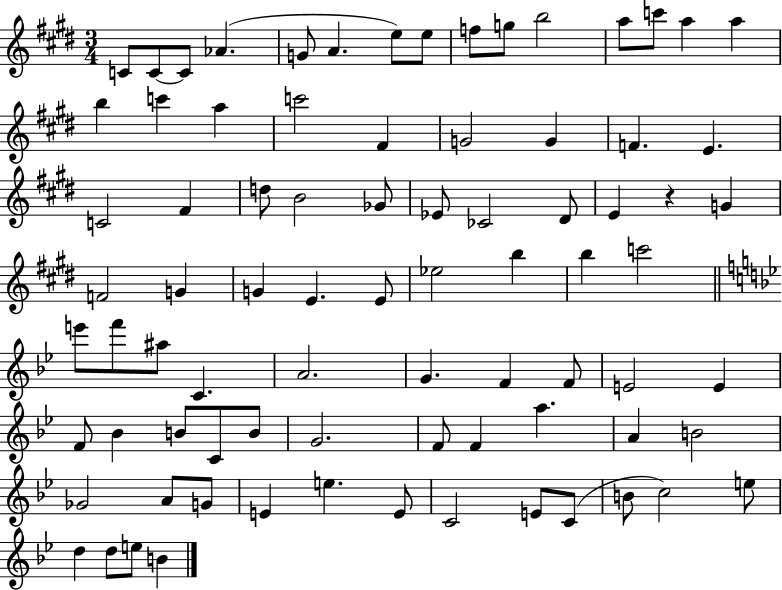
X:1
T:
M:3/4
L:1/8
K:E
=C =C- =C (_A3 | =G A3 e) e | =f =g b4 | a =c' a2 a2 |
b2 =c'2 a2 | =c'4 F2 | =G4 =G2 | =F3 E3 |
=C4 F2 | =d B4 _G | _E _C4 D | E2 z2 =G2 |
=F4 =G2 | =G2 E3 E | _e4 b2 | b2 =c'4 ||
K:Bb
=e' f' ^a C3 | A6 | G3 F2 F | =E4 =E2 |
F B2 =B C =B | G6 | F F2 a3 | A2 =B4 |
_G4 A =G | =E2 =e3 =E | C4 =E (C | =B c4) =e |
d2 d =e =B2 |]